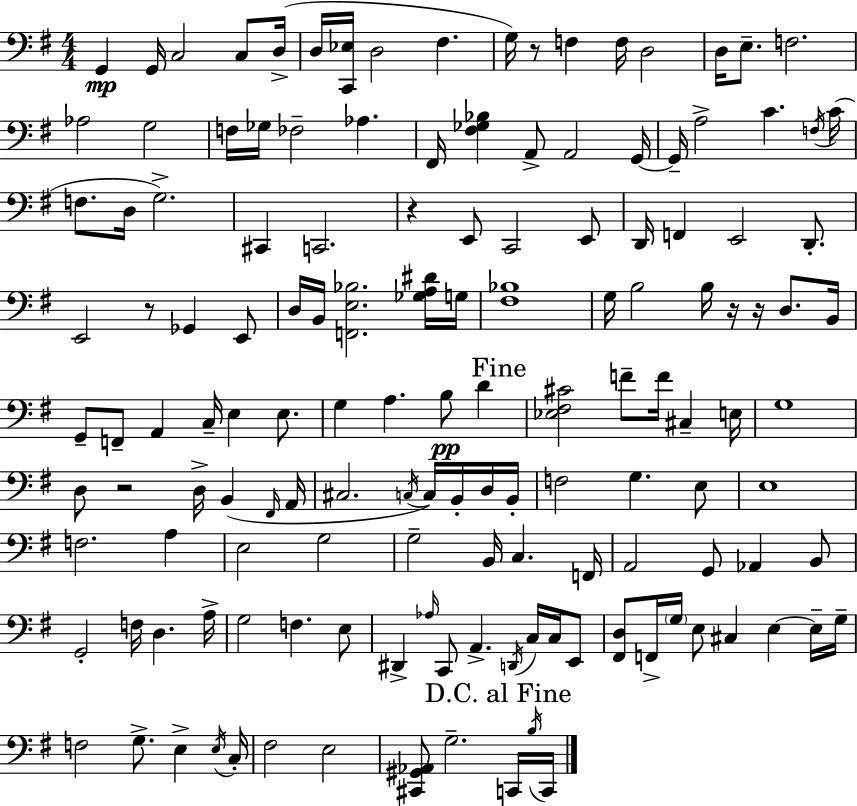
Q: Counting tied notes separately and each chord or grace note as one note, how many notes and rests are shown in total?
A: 142